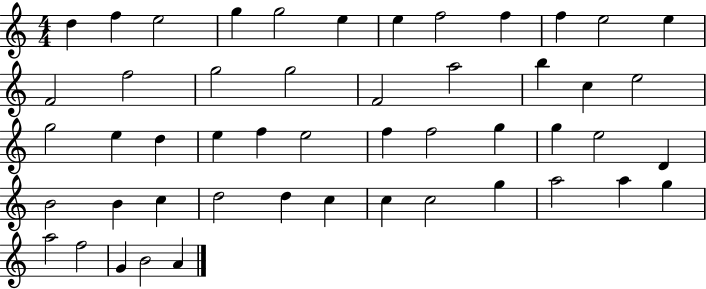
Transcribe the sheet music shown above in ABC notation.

X:1
T:
M:4/4
L:1/8
K:C
d2 f2 e4 | g2 g4 e2 | e2 f4 f2 | f2 e4 e2 |
F4 f4 | g4 g4 | F4 a4 | b2 c2 e4 |
g4 e2 d2 | e2 f2 e4 | f2 f4 g2 | g2 e4 D2 |
B4 B2 c2 | d4 d2 c2 | c2 c4 g2 | a4 a2 g2 |
a4 f4 | G2 B4 A2 |]